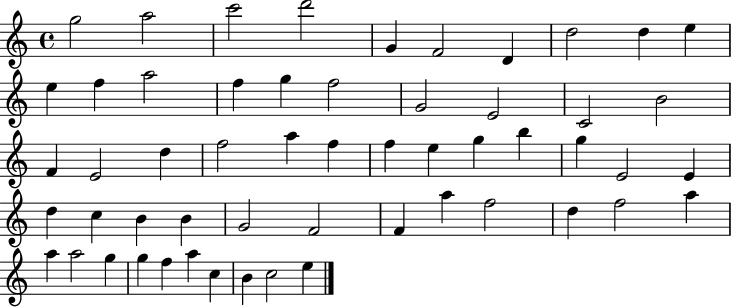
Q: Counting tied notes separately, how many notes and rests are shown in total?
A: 55